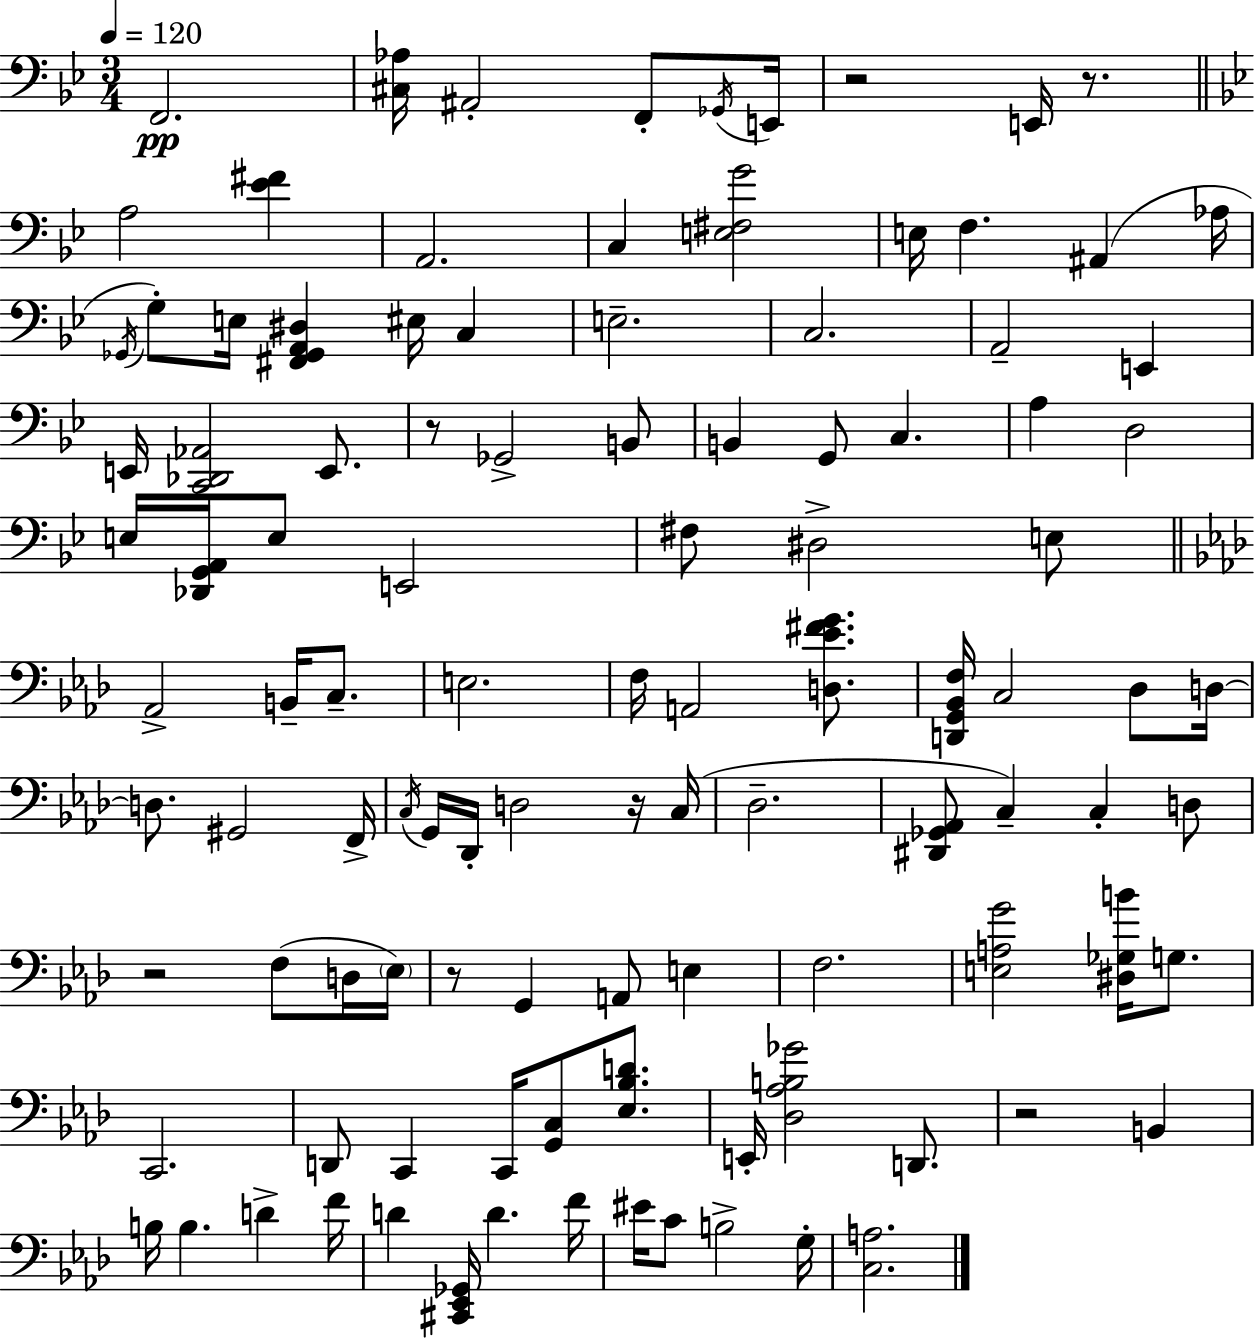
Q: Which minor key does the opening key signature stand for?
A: G minor